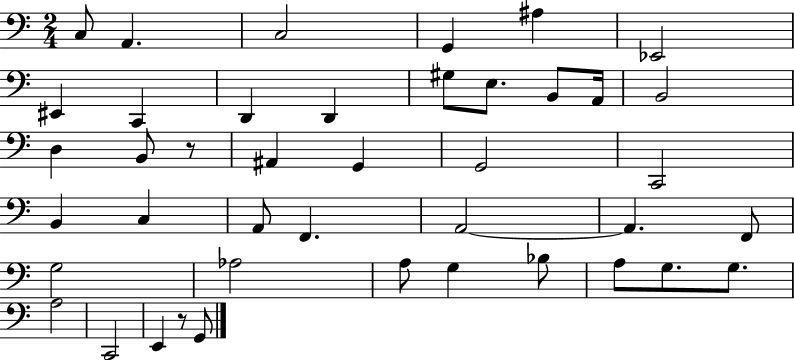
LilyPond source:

{
  \clef bass
  \numericTimeSignature
  \time 2/4
  \key c \major
  c8 a,4. | c2 | g,4 ais4 | ees,2 | \break eis,4 c,4 | d,4 d,4 | gis8 e8. b,8 a,16 | b,2 | \break d4 b,8 r8 | ais,4 g,4 | g,2 | c,2 | \break b,4 c4 | a,8 f,4. | a,2~ | a,4. f,8 | \break g2 | aes2 | a8 g4 bes8 | a8 g8. g8. | \break a2 | c,2 | e,4 r8 g,8 | \bar "|."
}